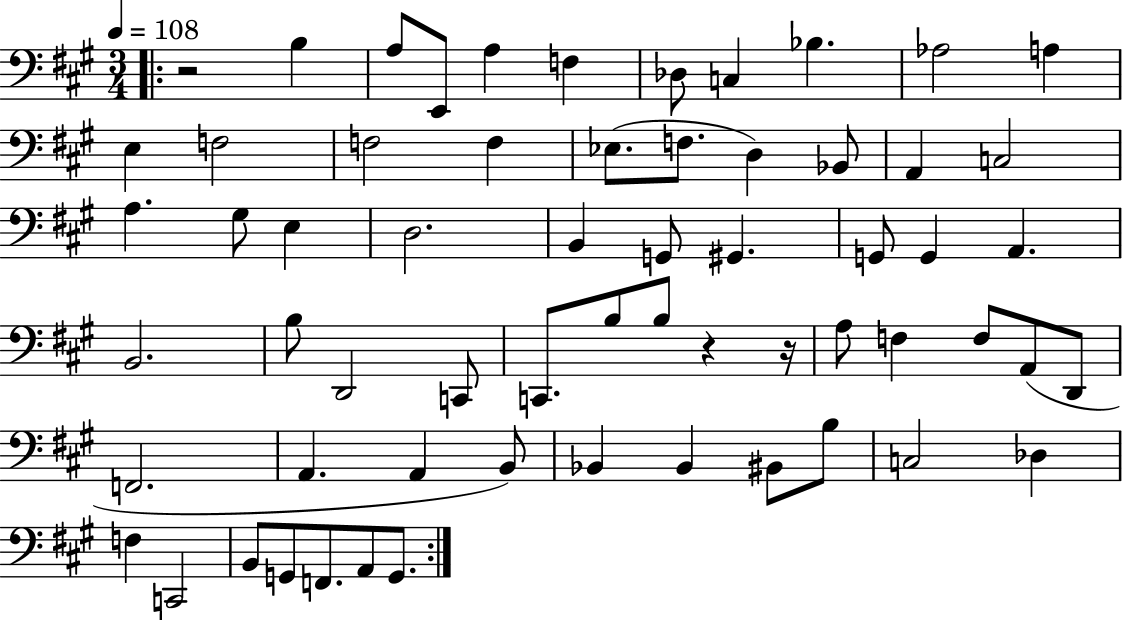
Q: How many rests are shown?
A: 3